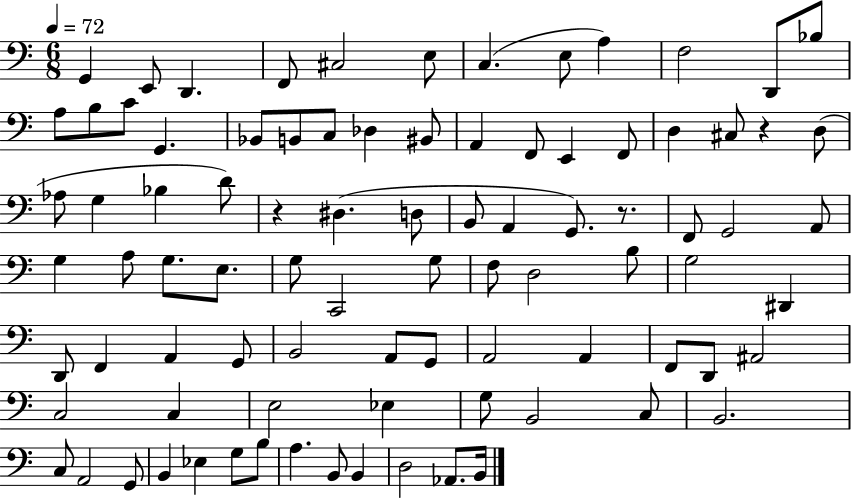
{
  \clef bass
  \numericTimeSignature
  \time 6/8
  \key c \major
  \tempo 4 = 72
  g,4 e,8 d,4. | f,8 cis2 e8 | c4.( e8 a4) | f2 d,8 bes8 | \break a8 b8 c'8 g,4. | bes,8 b,8 c8 des4 bis,8 | a,4 f,8 e,4 f,8 | d4 cis8 r4 d8( | \break aes8 g4 bes4 d'8) | r4 dis4.( d8 | b,8 a,4 g,8.) r8. | f,8 g,2 a,8 | \break g4 a8 g8. e8. | g8 c,2 g8 | f8 d2 b8 | g2 dis,4 | \break d,8 f,4 a,4 g,8 | b,2 a,8 g,8 | a,2 a,4 | f,8 d,8 ais,2 | \break c2 c4 | e2 ees4 | g8 b,2 c8 | b,2. | \break c8 a,2 g,8 | b,4 ees4 g8 b8 | a4. b,8 b,4 | d2 aes,8. b,16 | \break \bar "|."
}